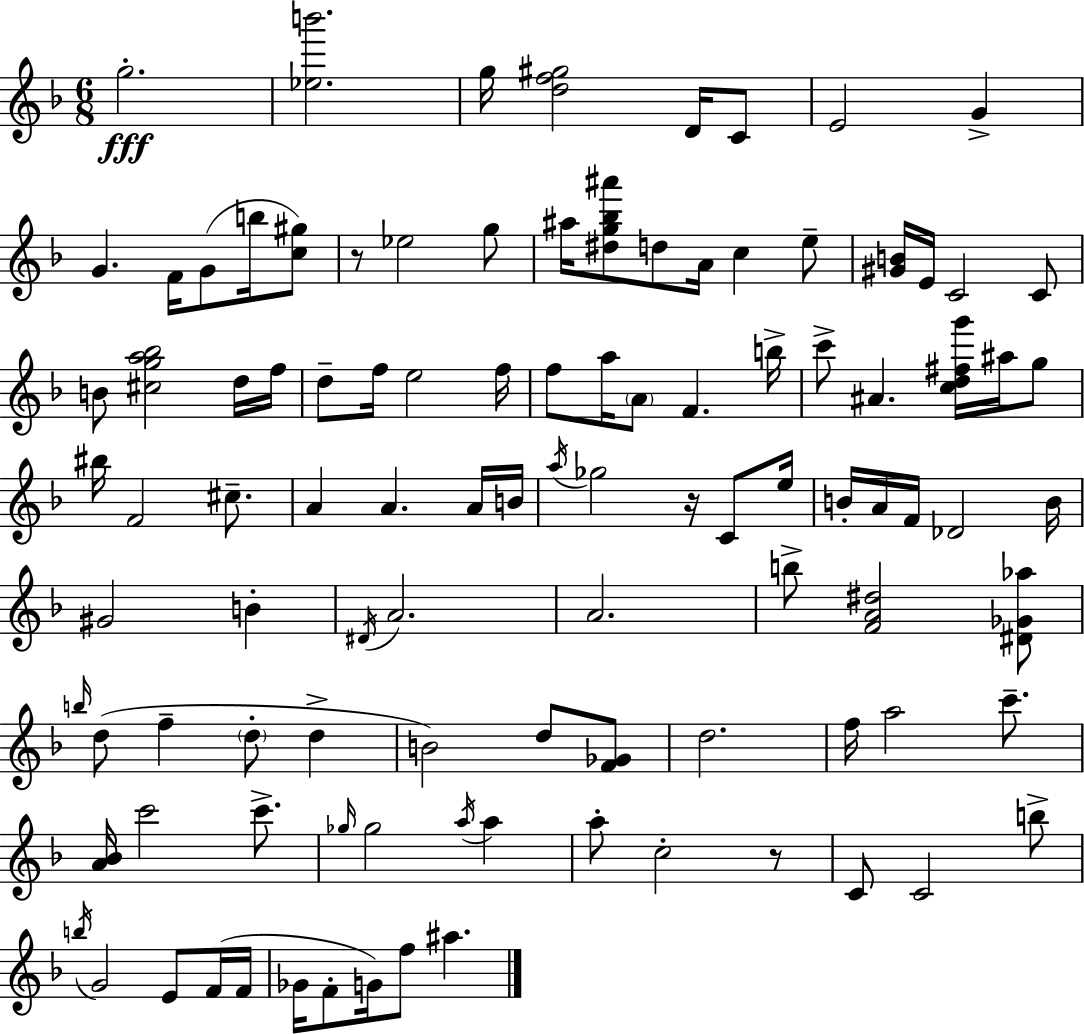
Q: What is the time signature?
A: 6/8